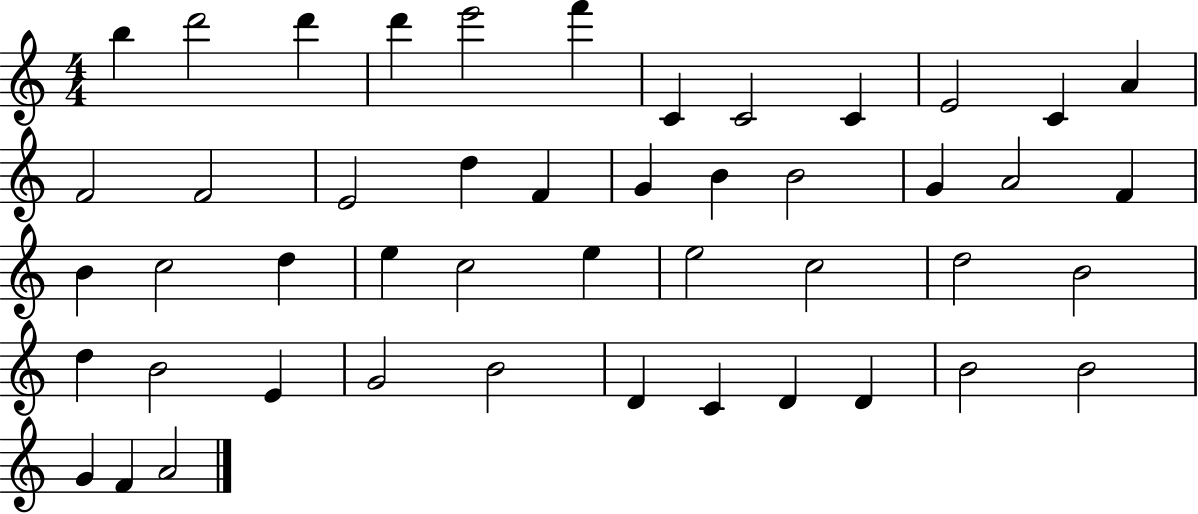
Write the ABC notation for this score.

X:1
T:
M:4/4
L:1/8
K:C
b2 d'4 d'2 | d'2 e'4 f'2 | C2 C4 C2 | E4 C2 A2 |
F4 F4 | E4 d2 F2 | G2 B2 B4 | G2 A4 F2 |
B2 c4 d2 | e2 c4 e2 | e4 c4 | d4 B4 |
d2 B4 E2 | G4 B4 | D2 C2 D2 D2 | B4 B4 |
G2 F2 A4 |]